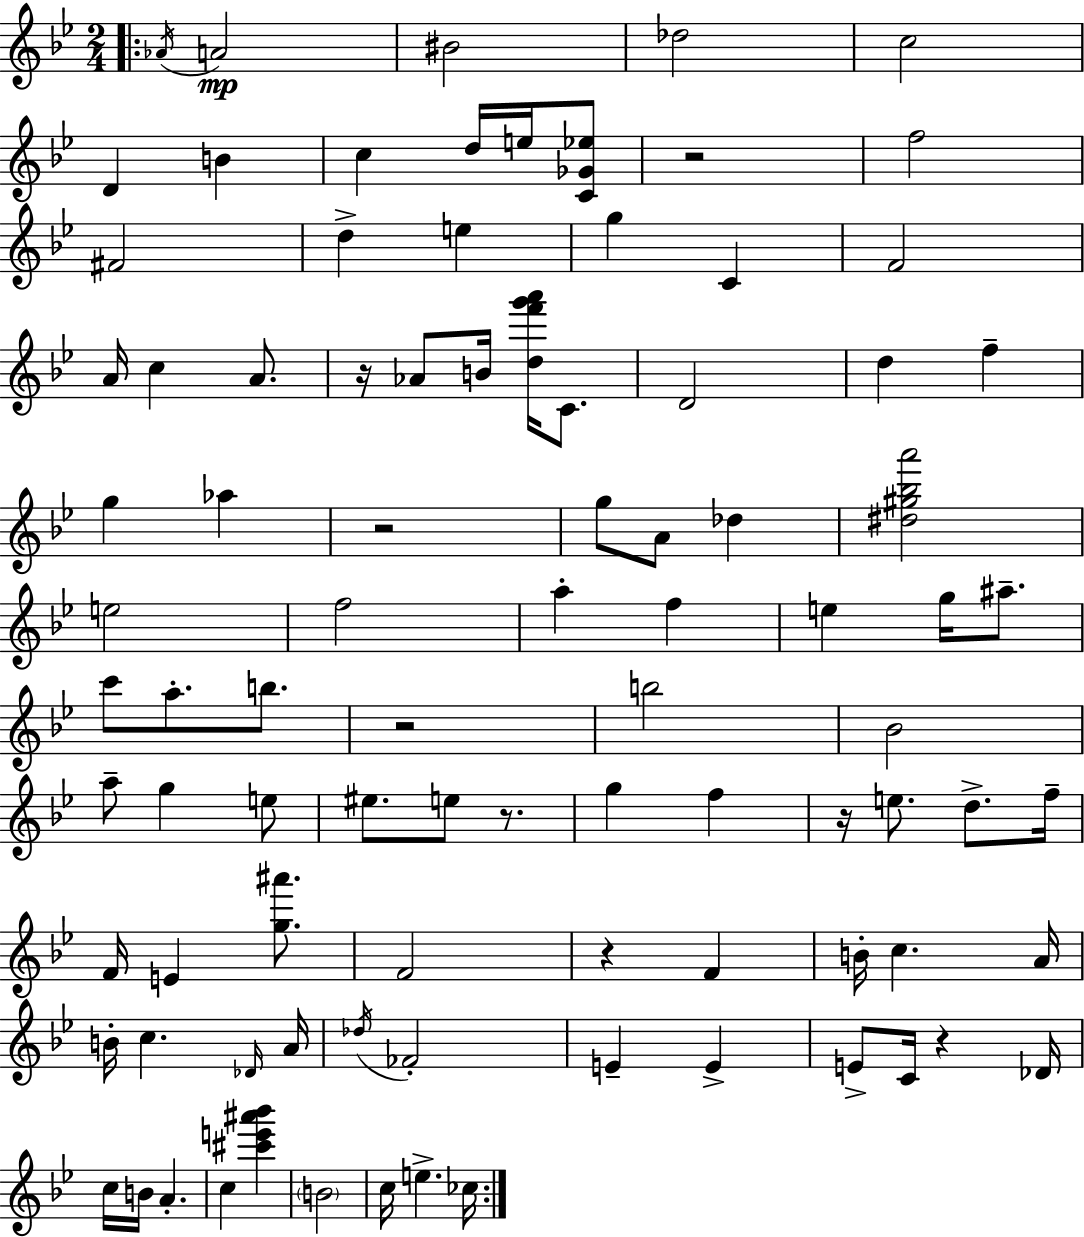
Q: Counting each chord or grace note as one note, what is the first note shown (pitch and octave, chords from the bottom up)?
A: Ab4